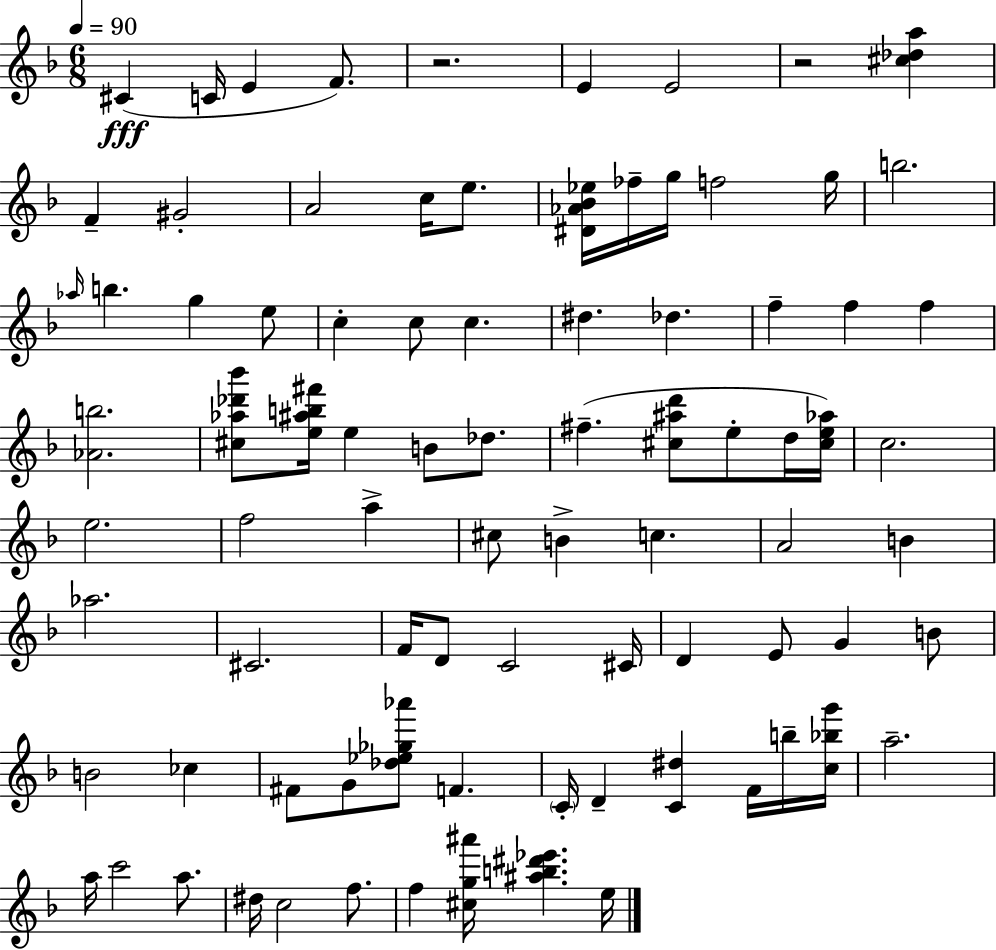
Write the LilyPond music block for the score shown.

{
  \clef treble
  \numericTimeSignature
  \time 6/8
  \key d \minor
  \tempo 4 = 90
  cis'4(\fff c'16 e'4 f'8.) | r2. | e'4 e'2 | r2 <cis'' des'' a''>4 | \break f'4-- gis'2-. | a'2 c''16 e''8. | <dis' aes' bes' ees''>16 fes''16-- g''16 f''2 g''16 | b''2. | \break \grace { aes''16 } b''4. g''4 e''8 | c''4-. c''8 c''4. | dis''4. des''4. | f''4-- f''4 f''4 | \break <aes' b''>2. | <cis'' aes'' des''' bes'''>8 <e'' ais'' b'' fis'''>16 e''4 b'8 des''8. | fis''4.--( <cis'' ais'' d'''>8 e''8-. d''16 <cis'' e'' aes''>16) | c''2. | \break e''2. | f''2 a''4-> | cis''8 b'4-> c''4. | a'2 b'4 | \break aes''2. | cis'2. | f'16 d'8 c'2 cis'16 | d'4 e'8 g'4 b'8 | \break b'2 ces''4 | fis'8 g'8 <des'' ees'' ges'' aes'''>8 f'4. | \parenthesize c'16-. d'4-- <c' dis''>4 f'16 b''16-- <c'' bes'' g'''>16 | a''2.-- | \break a''16 c'''2 a''8. | dis''16 c''2 f''8. | f''4 <cis'' g'' ais'''>16 <ais'' b'' dis''' ees'''>4. e''16 | \bar "|."
}